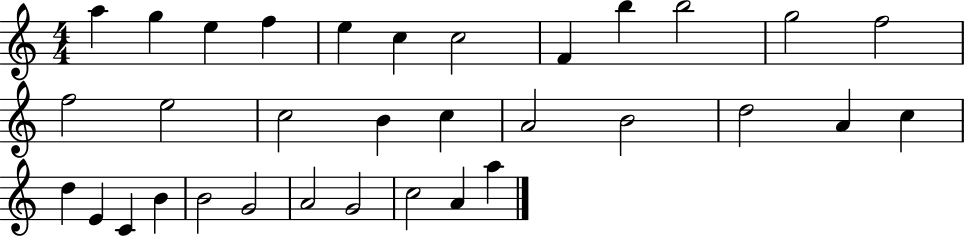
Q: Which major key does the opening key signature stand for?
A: C major